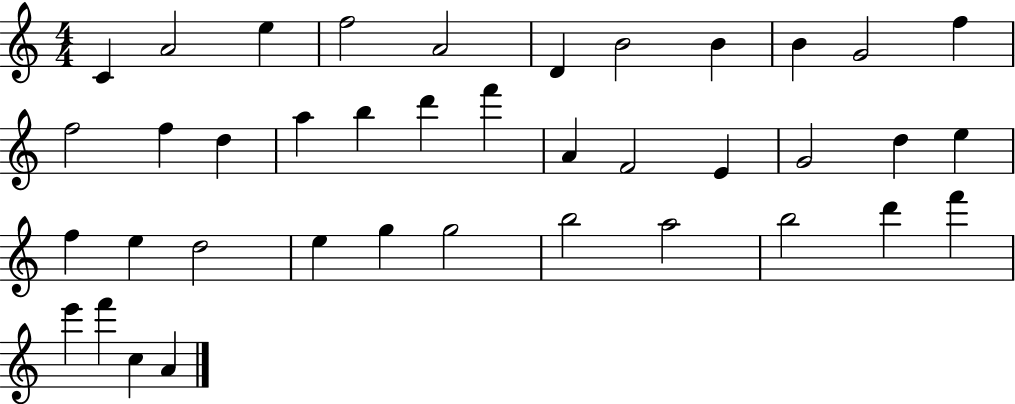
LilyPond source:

{
  \clef treble
  \numericTimeSignature
  \time 4/4
  \key c \major
  c'4 a'2 e''4 | f''2 a'2 | d'4 b'2 b'4 | b'4 g'2 f''4 | \break f''2 f''4 d''4 | a''4 b''4 d'''4 f'''4 | a'4 f'2 e'4 | g'2 d''4 e''4 | \break f''4 e''4 d''2 | e''4 g''4 g''2 | b''2 a''2 | b''2 d'''4 f'''4 | \break e'''4 f'''4 c''4 a'4 | \bar "|."
}